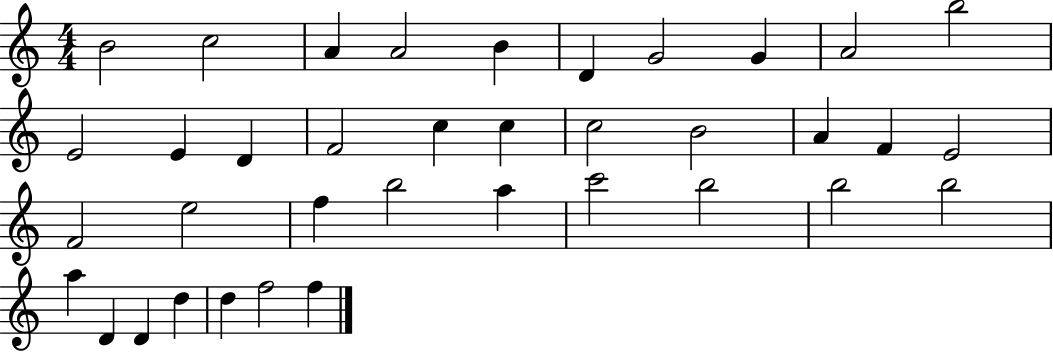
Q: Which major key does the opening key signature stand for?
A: C major